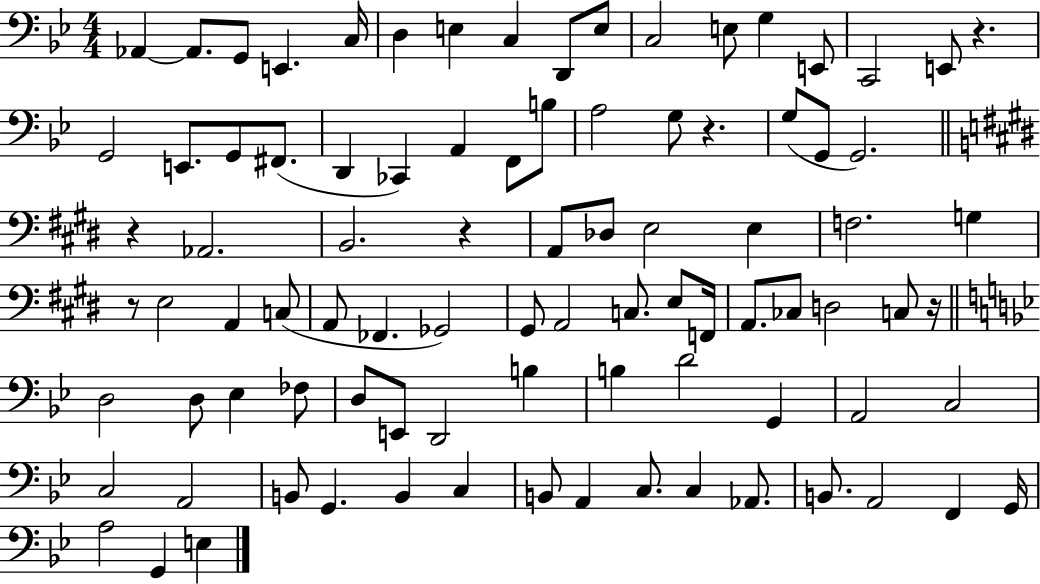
X:1
T:
M:4/4
L:1/8
K:Bb clef=bass
_A,,2- _A,,3/2 G,, =E,,3 C,/2 | D,2 =E,2 C,2 D,, =E, | C,4 =E, G,2 =E,, | C,,4 =E,, z3 |
G,,4 =E,,3/2 G,, (^F,,3/2 | D,,2 _C,,2) A,,2 F,, =B, | A,4 G, z3 | (G, G,, G,,6) ||
K:E clef=bass
z2 _A,,6 | B,,6 z2 | A,, _D, E,4 E,2 | =F,6 =G,2 |
z E,4 A,,2 (=C, | A,, _F,,3 _G,,4) | G,, A,,4 =C,3/2 E, =F,,/2 | A,,3/2 _C, =D,4 =C, z/2 ||
K:Gm clef=bass
D,4 D, E,2 _F, | D, =E,, D,,4 =B,2 | =B,2 D4 G,,2 | A,,4 C,4 |
C,4 A,,4 | =B,, G,,3 =B,,2 C,2 | =B,, A,,2 C,3/2 C,2 _A,,3/2 | =B,,3/2 A,,4 F,,2 G,,/2 |
A,4 G,,2 =E,2 |]